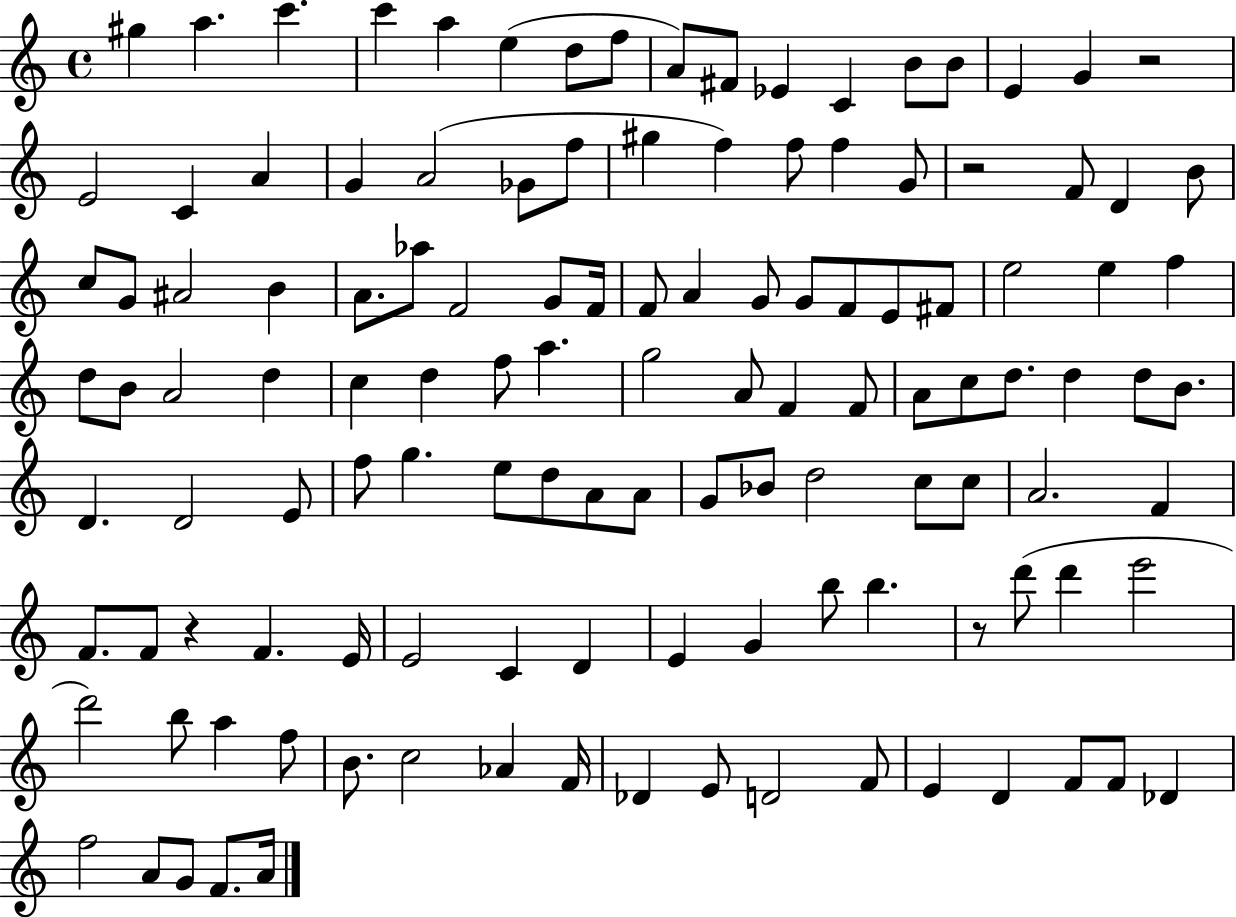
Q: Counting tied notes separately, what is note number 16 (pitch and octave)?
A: G4